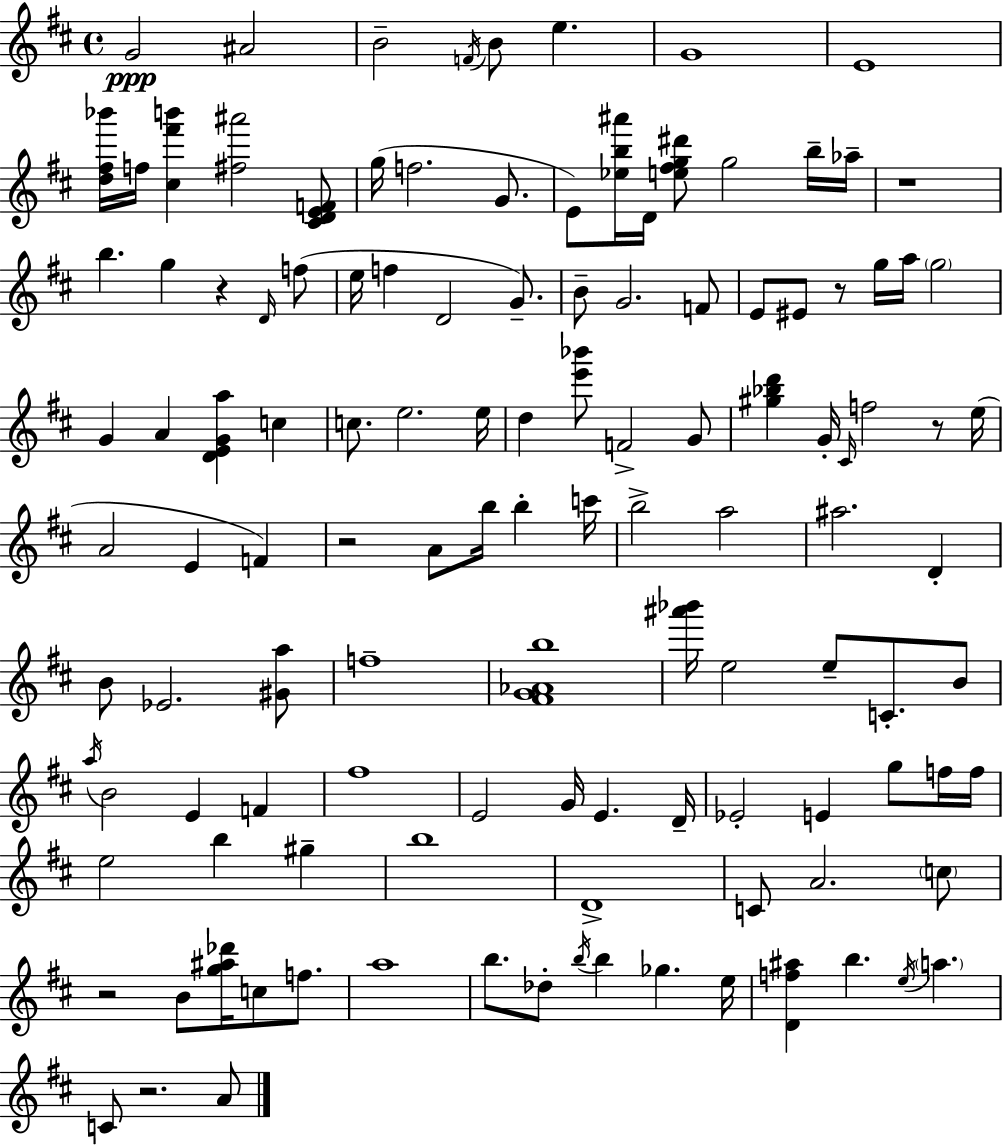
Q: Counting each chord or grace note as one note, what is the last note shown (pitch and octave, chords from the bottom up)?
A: A4